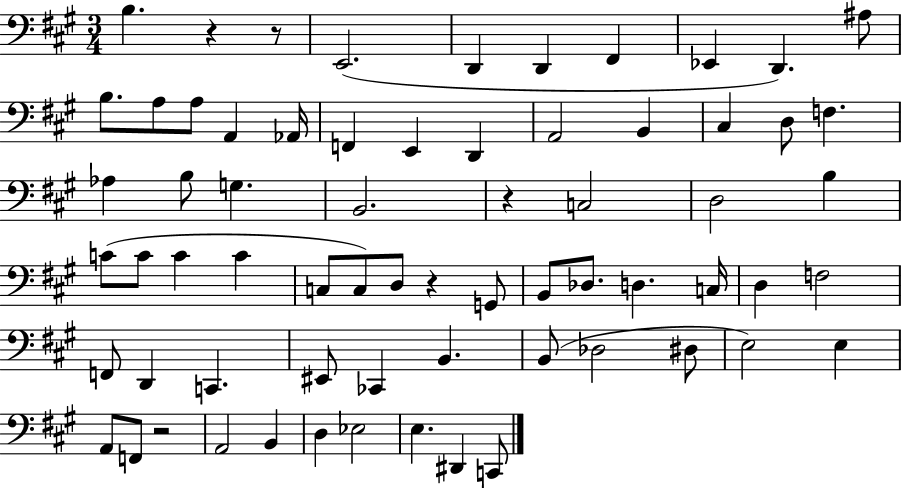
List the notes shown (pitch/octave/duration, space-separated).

B3/q. R/q R/e E2/h. D2/q D2/q F#2/q Eb2/q D2/q. A#3/e B3/e. A3/e A3/e A2/q Ab2/s F2/q E2/q D2/q A2/h B2/q C#3/q D3/e F3/q. Ab3/q B3/e G3/q. B2/h. R/q C3/h D3/h B3/q C4/e C4/e C4/q C4/q C3/e C3/e D3/e R/q G2/e B2/e Db3/e. D3/q. C3/s D3/q F3/h F2/e D2/q C2/q. E#2/e Cb2/q B2/q. B2/e Db3/h D#3/e E3/h E3/q A2/e F2/e R/h A2/h B2/q D3/q Eb3/h E3/q. D#2/q C2/e